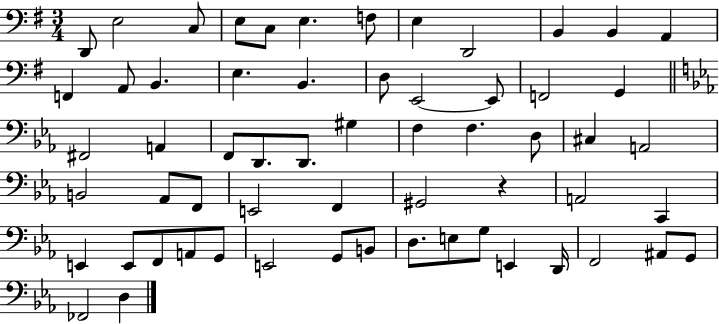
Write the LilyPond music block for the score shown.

{
  \clef bass
  \numericTimeSignature
  \time 3/4
  \key g \major
  d,8 e2 c8 | e8 c8 e4. f8 | e4 d,2 | b,4 b,4 a,4 | \break f,4 a,8 b,4. | e4. b,4. | d8 e,2~ e,8 | f,2 g,4 | \break \bar "||" \break \key ees \major fis,2 a,4 | f,8 d,8. d,8. gis4 | f4 f4. d8 | cis4 a,2 | \break b,2 aes,8 f,8 | e,2 f,4 | gis,2 r4 | a,2 c,4 | \break e,4 e,8 f,8 a,8 g,8 | e,2 g,8 b,8 | d8. e8 g8 e,4 d,16 | f,2 ais,8 g,8 | \break fes,2 d4 | \bar "|."
}